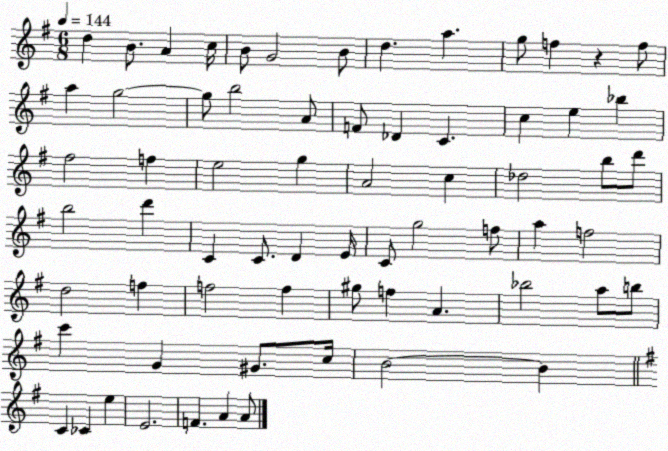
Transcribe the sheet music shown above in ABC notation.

X:1
T:
M:6/8
L:1/8
Q:1/4=144
K:G
d2 B3/2 A2 c/2 | B G4 B | d3 a3 | g =f2 z2 =f |
a2 g4- | g b4 A | =F _D2 C3 | c2 e2 _b2 |
f4 =f2 | e4 g2 | A4 c2 | _d4 b =d' |
b4 d'2 | C2 C3/2 D2 E/2 | C g4 =f | a2 =f4 |
d4 =f2 | =f4 =f2 | ^g =f2 A3 | _b4 a =b |
c'2 G2 ^G3/2 c/2 | B4- B2 ||
K:G
C2 _C2 e2 | E6 | =F3 A2 A |]